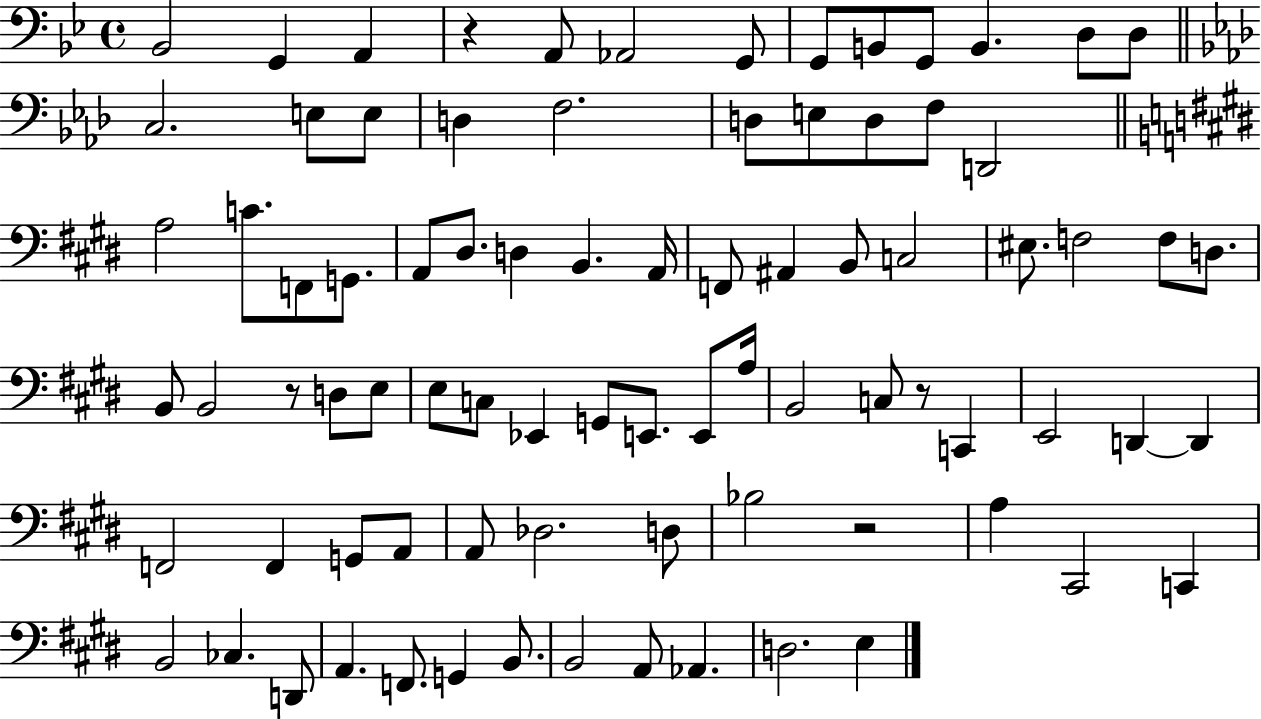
{
  \clef bass
  \time 4/4
  \defaultTimeSignature
  \key bes \major
  bes,2 g,4 a,4 | r4 a,8 aes,2 g,8 | g,8 b,8 g,8 b,4. d8 d8 | \bar "||" \break \key f \minor c2. e8 e8 | d4 f2. | d8 e8 d8 f8 d,2 | \bar "||" \break \key e \major a2 c'8. f,8 g,8. | a,8 dis8. d4 b,4. a,16 | f,8 ais,4 b,8 c2 | eis8. f2 f8 d8. | \break b,8 b,2 r8 d8 e8 | e8 c8 ees,4 g,8 e,8. e,8 a16 | b,2 c8 r8 c,4 | e,2 d,4~ d,4 | \break f,2 f,4 g,8 a,8 | a,8 des2. d8 | bes2 r2 | a4 cis,2 c,4 | \break b,2 ces4. d,8 | a,4. f,8. g,4 b,8. | b,2 a,8 aes,4. | d2. e4 | \break \bar "|."
}